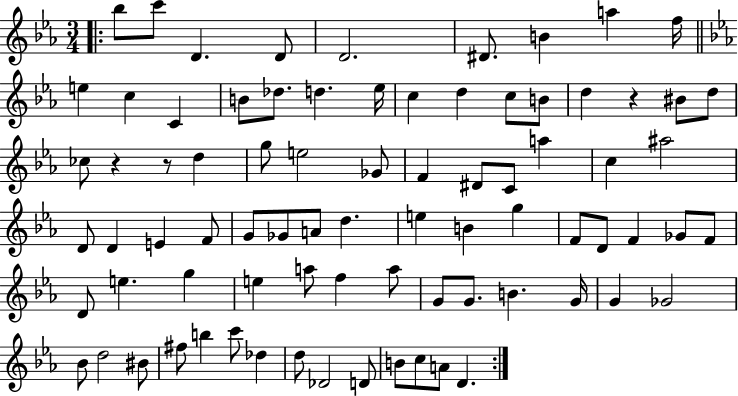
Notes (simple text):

Bb5/e C6/e D4/q. D4/e D4/h. D#4/e. B4/q A5/q F5/s E5/q C5/q C4/q B4/e Db5/e. D5/q. Eb5/s C5/q D5/q C5/e B4/e D5/q R/q B#4/e D5/e Cb5/e R/q R/e D5/q G5/e E5/h Gb4/e F4/q D#4/e C4/e A5/q C5/q A#5/h D4/e D4/q E4/q F4/e G4/e Gb4/e A4/e D5/q. E5/q B4/q G5/q F4/e D4/e F4/q Gb4/e F4/e D4/e E5/q. G5/q E5/q A5/e F5/q A5/e G4/e G4/e. B4/q. G4/s G4/q Gb4/h Bb4/e D5/h B#4/e F#5/e B5/q C6/e Db5/q D5/e Db4/h D4/e B4/e C5/e A4/e D4/q.